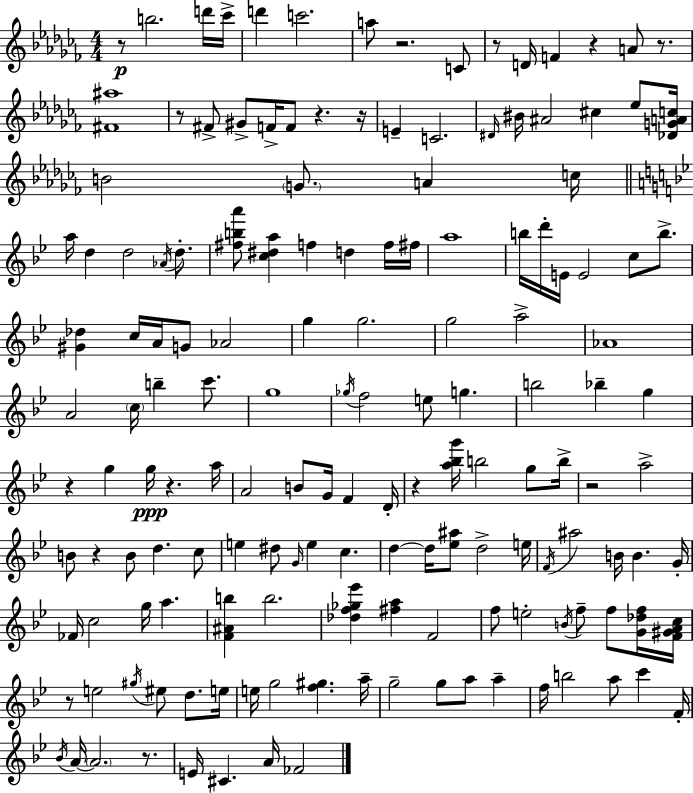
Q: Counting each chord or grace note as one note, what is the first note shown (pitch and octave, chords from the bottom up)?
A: B5